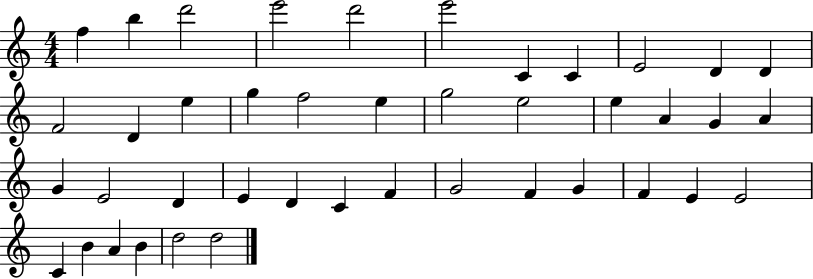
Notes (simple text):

F5/q B5/q D6/h E6/h D6/h E6/h C4/q C4/q E4/h D4/q D4/q F4/h D4/q E5/q G5/q F5/h E5/q G5/h E5/h E5/q A4/q G4/q A4/q G4/q E4/h D4/q E4/q D4/q C4/q F4/q G4/h F4/q G4/q F4/q E4/q E4/h C4/q B4/q A4/q B4/q D5/h D5/h